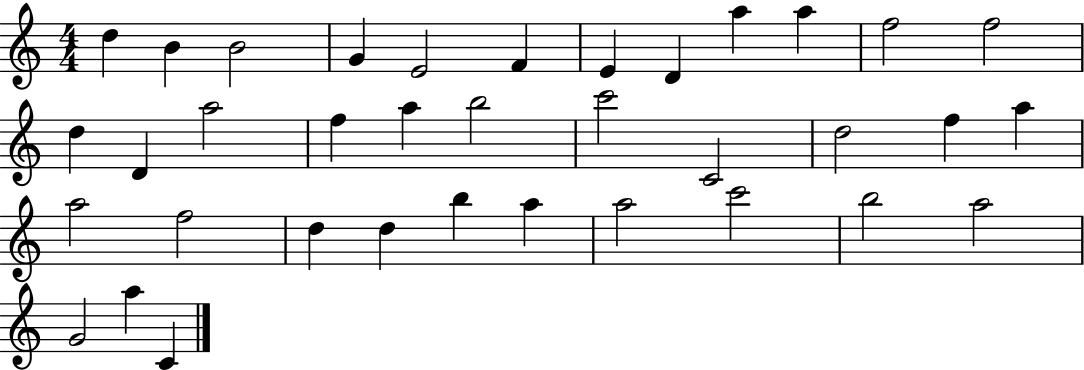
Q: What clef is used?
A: treble